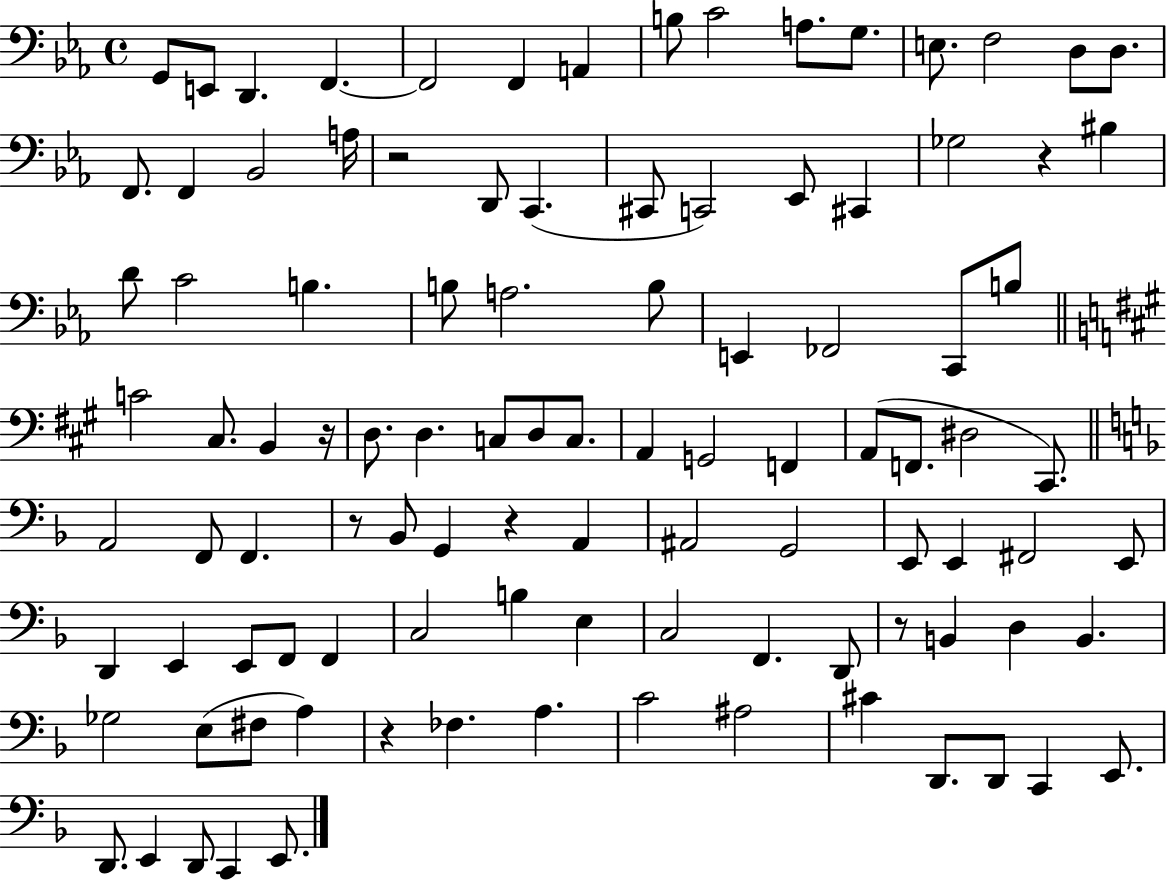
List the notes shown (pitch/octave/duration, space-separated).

G2/e E2/e D2/q. F2/q. F2/h F2/q A2/q B3/e C4/h A3/e. G3/e. E3/e. F3/h D3/e D3/e. F2/e. F2/q Bb2/h A3/s R/h D2/e C2/q. C#2/e C2/h Eb2/e C#2/q Gb3/h R/q B#3/q D4/e C4/h B3/q. B3/e A3/h. B3/e E2/q Fb2/h C2/e B3/e C4/h C#3/e. B2/q R/s D3/e. D3/q. C3/e D3/e C3/e. A2/q G2/h F2/q A2/e F2/e. D#3/h C#2/e. A2/h F2/e F2/q. R/e Bb2/e G2/q R/q A2/q A#2/h G2/h E2/e E2/q F#2/h E2/e D2/q E2/q E2/e F2/e F2/q C3/h B3/q E3/q C3/h F2/q. D2/e R/e B2/q D3/q B2/q. Gb3/h E3/e F#3/e A3/q R/q Fb3/q. A3/q. C4/h A#3/h C#4/q D2/e. D2/e C2/q E2/e. D2/e. E2/q D2/e C2/q E2/e.